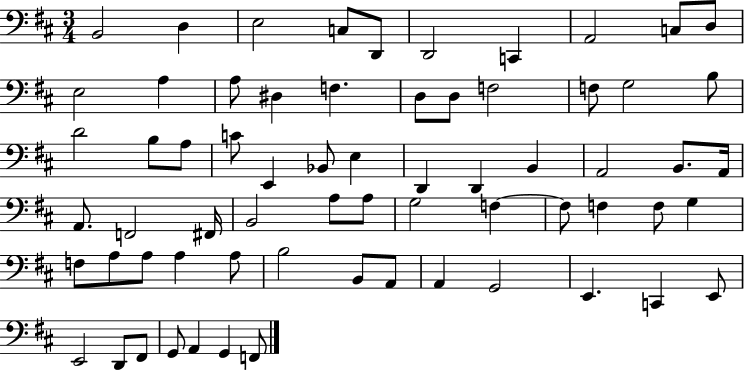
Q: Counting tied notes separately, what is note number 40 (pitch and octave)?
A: A3